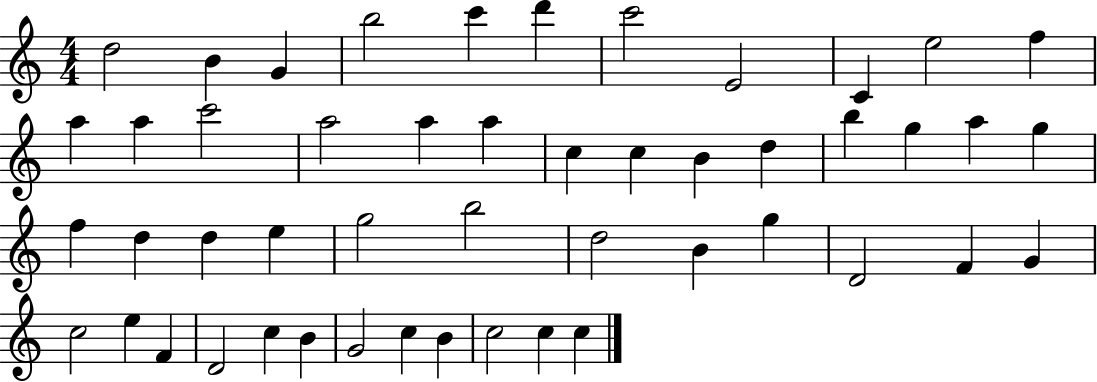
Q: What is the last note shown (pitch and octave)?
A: C5